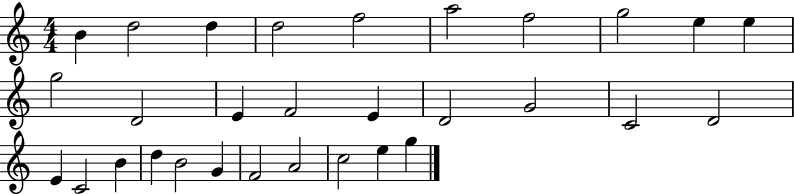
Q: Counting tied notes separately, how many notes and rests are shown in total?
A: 30